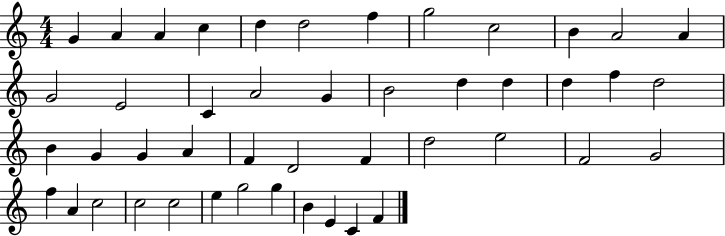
G4/q A4/q A4/q C5/q D5/q D5/h F5/q G5/h C5/h B4/q A4/h A4/q G4/h E4/h C4/q A4/h G4/q B4/h D5/q D5/q D5/q F5/q D5/h B4/q G4/q G4/q A4/q F4/q D4/h F4/q D5/h E5/h F4/h G4/h F5/q A4/q C5/h C5/h C5/h E5/q G5/h G5/q B4/q E4/q C4/q F4/q